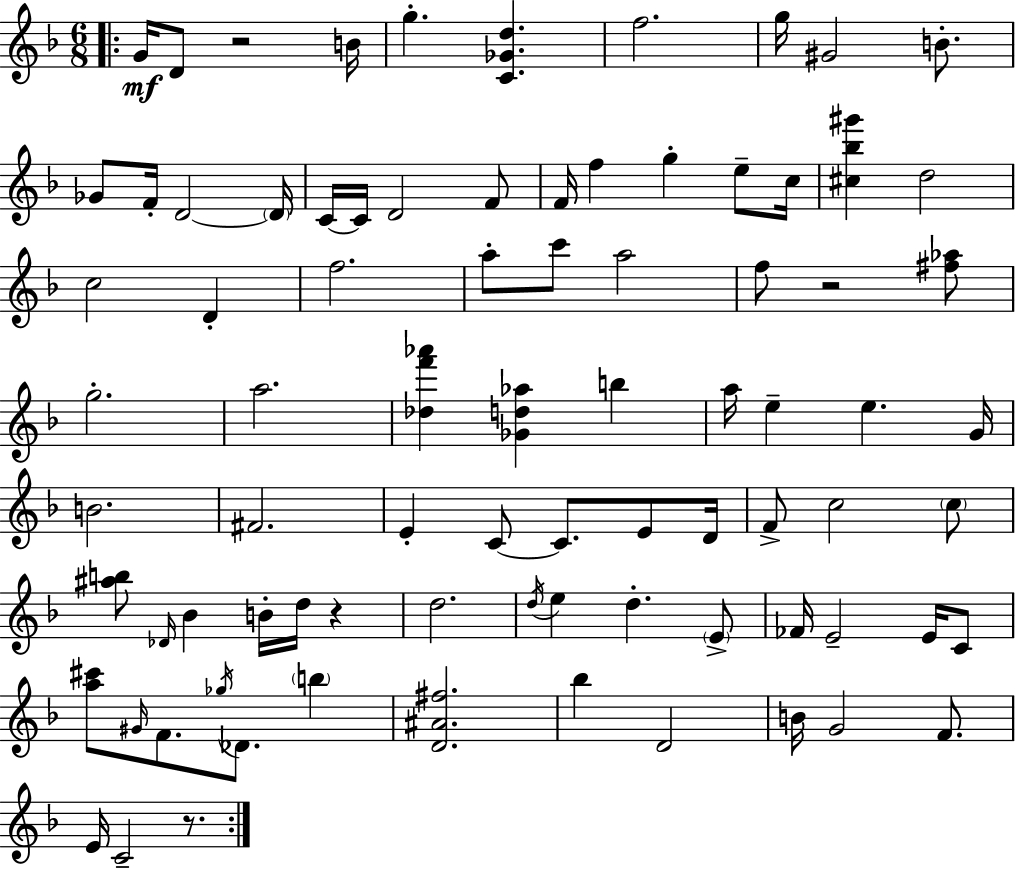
{
  \clef treble
  \numericTimeSignature
  \time 6/8
  \key f \major
  \repeat volta 2 { \bar ".|:" g'16\mf d'8 r2 b'16 | g''4.-. <c' ges' d''>4. | f''2. | g''16 gis'2 b'8.-. | \break ges'8 f'16-. d'2~ \parenthesize d'16 | c'16~ c'16 d'2 f'8 | f'16 f''4 g''4-. e''8-- c''16 | <cis'' bes'' gis'''>4 d''2 | \break c''2 d'4-. | f''2. | a''8-. c'''8 a''2 | f''8 r2 <fis'' aes''>8 | \break g''2.-. | a''2. | <des'' f''' aes'''>4 <ges' d'' aes''>4 b''4 | a''16 e''4-- e''4. g'16 | \break b'2. | fis'2. | e'4-. c'8~ c'8. e'8 d'16 | f'8-> c''2 \parenthesize c''8 | \break <ais'' b''>8 \grace { des'16 } bes'4 b'16-. d''16 r4 | d''2. | \acciaccatura { d''16 } e''4 d''4.-. \parenthesize e'8-> | fes'16 e'2-- e'16 c'8 | \break <a'' cis'''>8 \grace { gis'16 } f'8. \acciaccatura { ges''16 } des'8. \parenthesize b''4 | <d' ais' fis''>2. | bes''4 d'2 | b'16 g'2 f'8. | \break e'16 c'2-- r8. | }
}